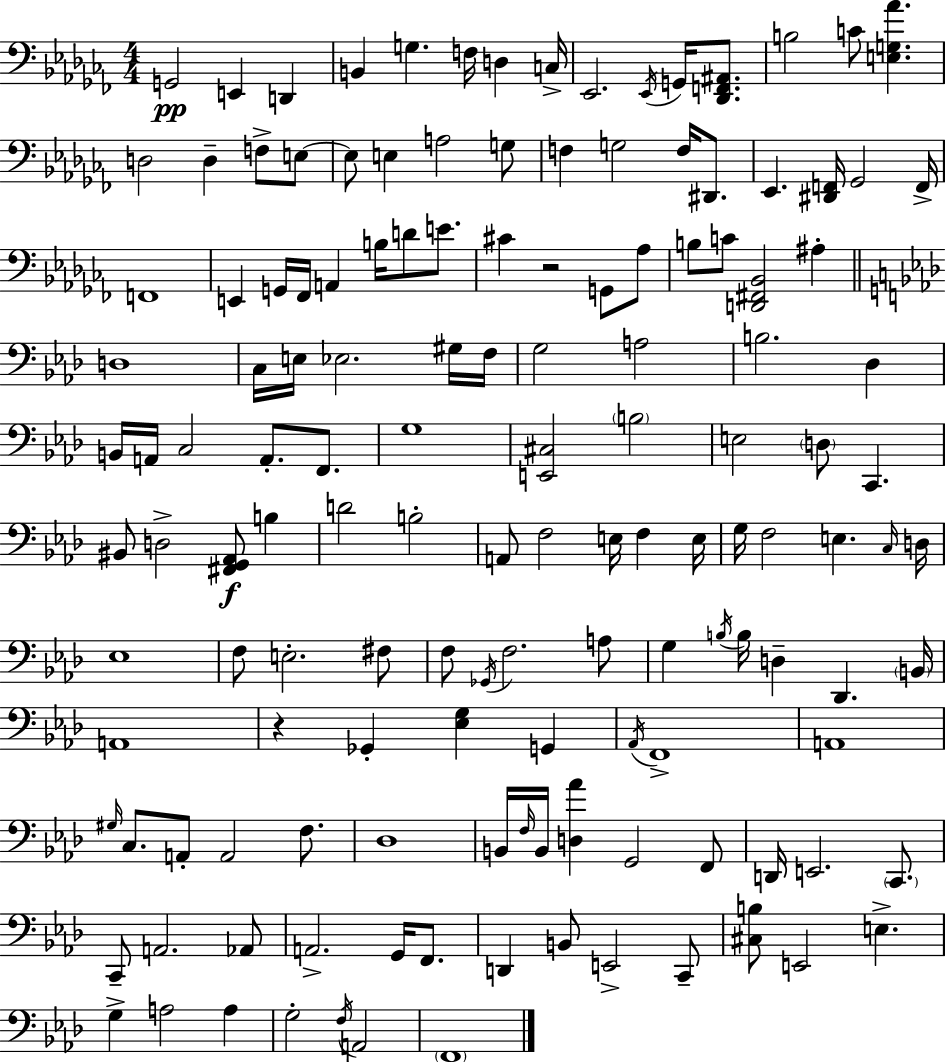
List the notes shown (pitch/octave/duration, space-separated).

G2/h E2/q D2/q B2/q G3/q. F3/s D3/q C3/s Eb2/h. {Eb2/s} G2/s [Db2,F2,A#2]/e. B3/h C4/e [E3,G3,Ab4]/q. D3/h D3/q F3/e E3/e E3/e E3/q A3/h G3/e F3/q G3/h F3/s D#2/e. Eb2/q. [D#2,F2]/s Gb2/h F2/s F2/w E2/q G2/s Fb2/s A2/q B3/s D4/e E4/e. C#4/q R/h G2/e Ab3/e B3/e C4/e [D2,F#2,Bb2]/h A#3/q D3/w C3/s E3/s Eb3/h. G#3/s F3/s G3/h A3/h B3/h. Db3/q B2/s A2/s C3/h A2/e. F2/e. G3/w [E2,C#3]/h B3/h E3/h D3/e C2/q. B#2/e D3/h [F#2,G2,Ab2]/e B3/q D4/h B3/h A2/e F3/h E3/s F3/q E3/s G3/s F3/h E3/q. {C3/s} D3/s Eb3/w F3/e E3/h. F#3/e F3/e {Gb2/s} F3/h. A3/e G3/q {B3/s} B3/s D3/q Db2/q. B2/s A2/w R/q Gb2/q [Eb3,G3]/q G2/q {Ab2/s} F2/w A2/w {G#3/s} C3/e. A2/e A2/h F3/e. Db3/w B2/s {F3/s} B2/s [D3,Ab4]/q G2/h F2/e D2/s E2/h. C2/e. C2/e A2/h. Ab2/e A2/h. G2/s F2/e. D2/q B2/e E2/h C2/e [C#3,B3]/e E2/h E3/q. G3/q A3/h A3/q G3/h {F3/s} A2/h F2/w